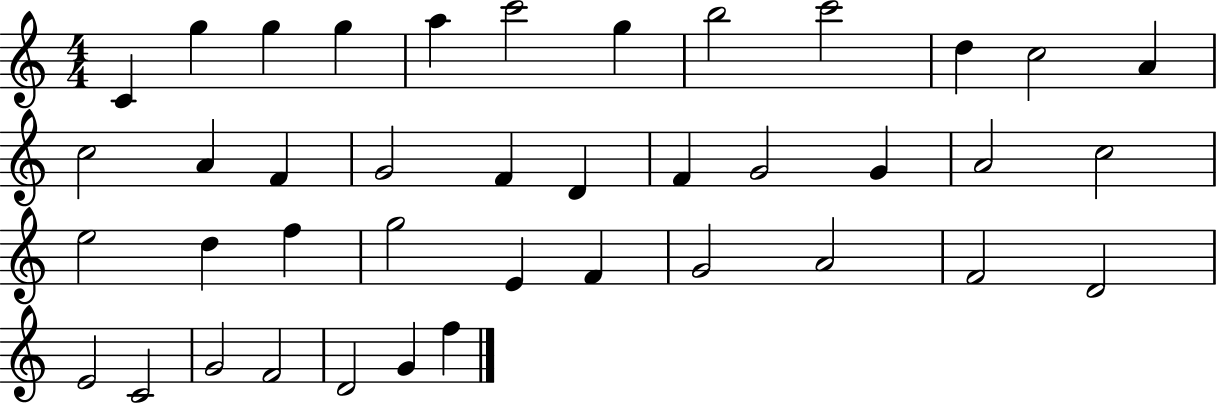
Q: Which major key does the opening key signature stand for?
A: C major